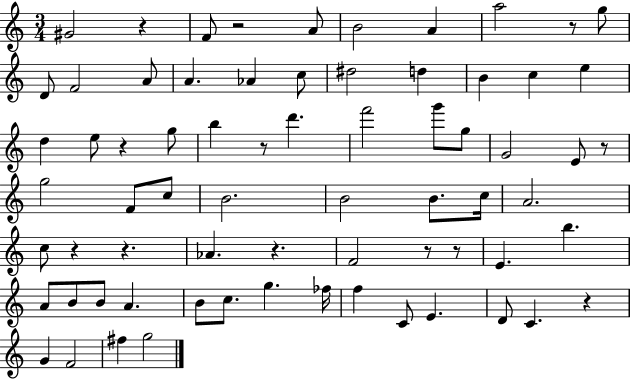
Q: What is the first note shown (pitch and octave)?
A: G#4